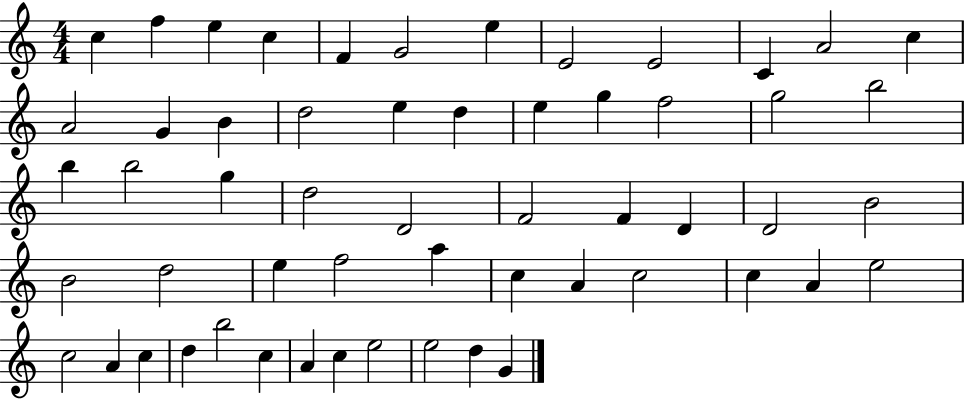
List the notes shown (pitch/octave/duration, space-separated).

C5/q F5/q E5/q C5/q F4/q G4/h E5/q E4/h E4/h C4/q A4/h C5/q A4/h G4/q B4/q D5/h E5/q D5/q E5/q G5/q F5/h G5/h B5/h B5/q B5/h G5/q D5/h D4/h F4/h F4/q D4/q D4/h B4/h B4/h D5/h E5/q F5/h A5/q C5/q A4/q C5/h C5/q A4/q E5/h C5/h A4/q C5/q D5/q B5/h C5/q A4/q C5/q E5/h E5/h D5/q G4/q